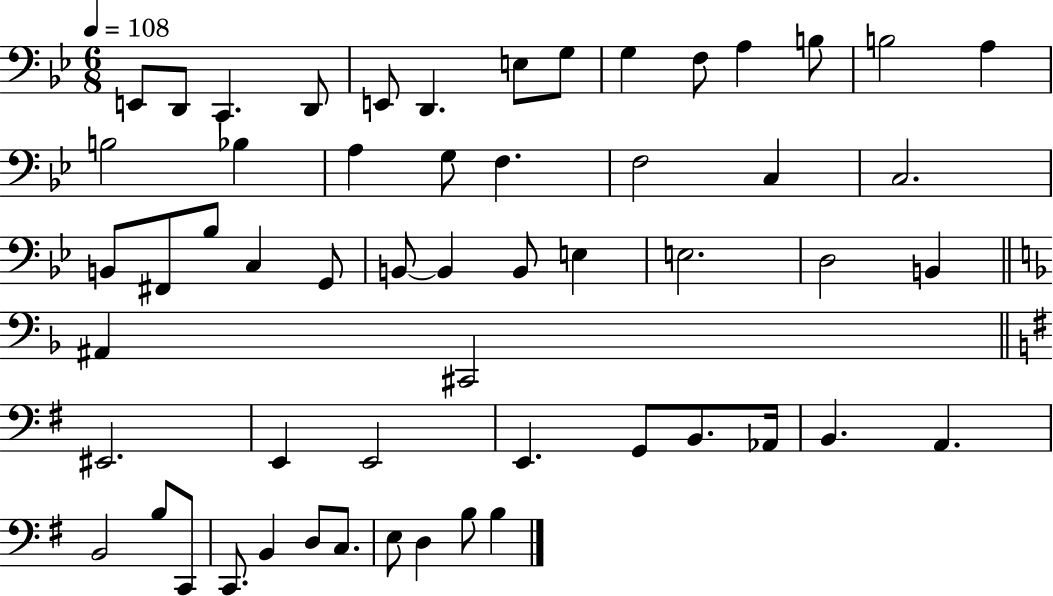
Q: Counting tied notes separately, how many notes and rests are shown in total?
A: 56